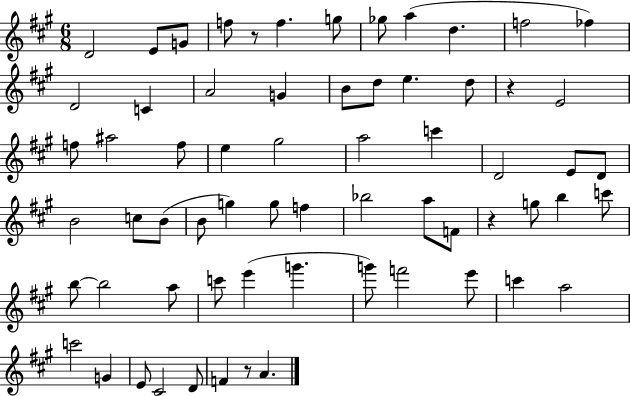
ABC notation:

X:1
T:
M:6/8
L:1/8
K:A
D4 E =G | =f z =f3 =g | _g (a2 d3 | =f4 _f2) |
D4 =C2 | A4 =G2 | B d e3 d | z2 E4 |
=f ^a4 =f | e2 g4 | a4 =c'2 | D4 E D |
B4 =c (B | B =g2) =g =f2 | _b4 a =F | z2 =g b2 =c' |
b- b4 a | =c' (e'2 =g'3 | =g') =f'4 e' | =c'2 a4 |
=c'4 =G2 | E C4 D | =F2 z A3 |]